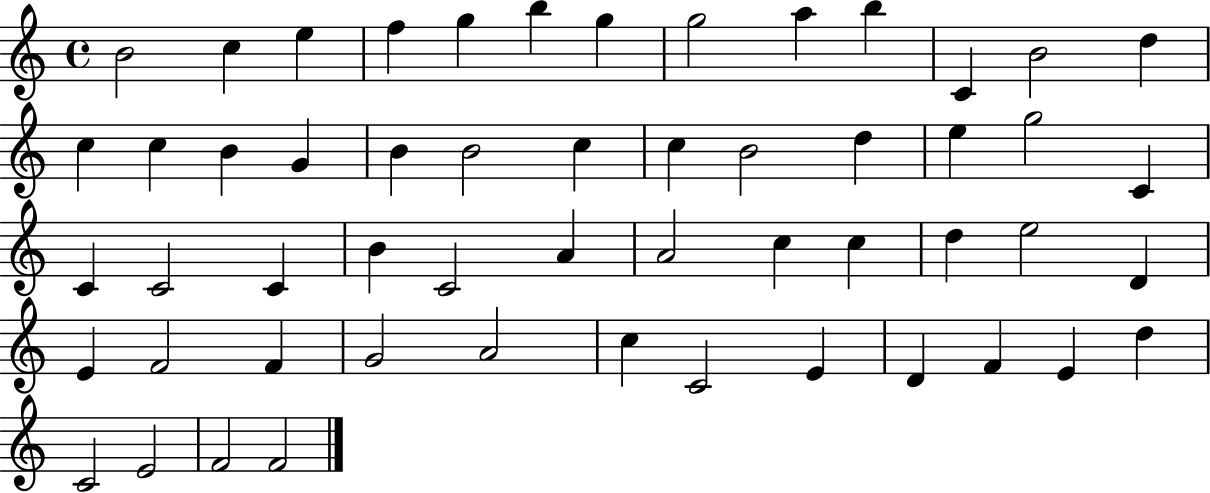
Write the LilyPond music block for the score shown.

{
  \clef treble
  \time 4/4
  \defaultTimeSignature
  \key c \major
  b'2 c''4 e''4 | f''4 g''4 b''4 g''4 | g''2 a''4 b''4 | c'4 b'2 d''4 | \break c''4 c''4 b'4 g'4 | b'4 b'2 c''4 | c''4 b'2 d''4 | e''4 g''2 c'4 | \break c'4 c'2 c'4 | b'4 c'2 a'4 | a'2 c''4 c''4 | d''4 e''2 d'4 | \break e'4 f'2 f'4 | g'2 a'2 | c''4 c'2 e'4 | d'4 f'4 e'4 d''4 | \break c'2 e'2 | f'2 f'2 | \bar "|."
}